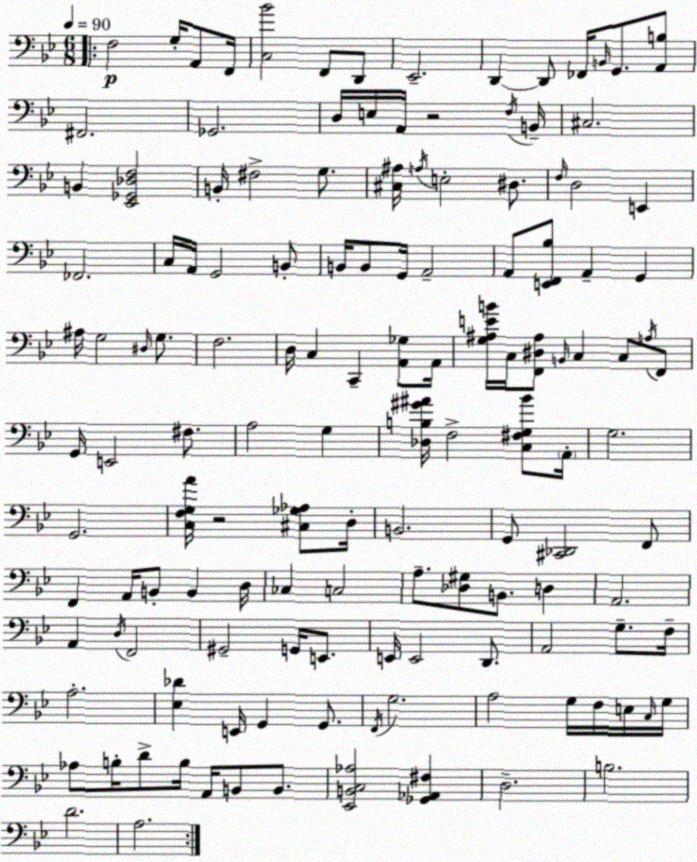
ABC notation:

X:1
T:
M:6/8
L:1/8
Q:1/4=90
K:Bb clef=bass
|: !p!F,4 .G,/2 A,, F,,/2 | [C,B]4 F,, D,, | !tenuto!E,,6 | D,,2- D,, _F,,/2 {=B,,/2} G,,3/2 [A,,=B,] |
^F,,6 | _G,,6 | D,/2 =E,/2 A,,/2 z4 {/F,/2} !tenuto!=B,,/2 | ^C,6 |
=B,,2 [E,,_G,,_D,F,]4 | .=B,,/2 !accent!^F,4 G,3/2 | [^C,^A,]/2 {/=A,/2} .=E,4 ^D,3/2 | {F,/2} D,4 =E,,2 |
_F,,6 | C,/2 A,,/2 G,,4 .=B,, | =B,,/2 =B,, G,,/2 !tenuto!A,,4 | A,, [=E,,F,,B,] !tenuto!A,,2 G,,2 |
^A,/2 G,4 {^D,/2} G,3/2 | F,6 | D,/2 C,2 !tenuto!C,,2 [A,,_G,] A,,/2 | [G,^A,=E=B]/2 C,/2 [F,,^D,^A,] {=B,,/2} C,2 C, {/=A,/2} F,, |
G,,/2 =E,,4 ^F,3/2 | A,4 G,2 | [_D,=B,^G^A]/2 !accent!F,4 [C,^F,=G,_B] .=A,,/2 | G,6 |
G,,6 | [C,F,G,A]/2 z4 [^C,_G,_A,] .D,/2 | =B,,6 | G,, [^C,,_D,,]4 F,, |
F,,2 A,,/2 .=B,, =B,,2 D,/2 | _C,2 =C,4 | !tenuto!A,3/2 [_D,^G,] =B,,3/2 =D,2 | A,,6 |
A,,2 {/D,/2} F,,4 | !tenuto!^G,,4 =G,,/2 =E,,3/2 | =E,,/2 =E,,4 D,,3/2 | A,,4 !tenuto!G,3/2 !tenuto!F,/2 |
.A,6 | [E,_D]2 =E,,/2 G,,2 G,,3/2 | {/F,,/2} G,6 | A,4 G,/2 F,/2 =E,/2 {C,/2} G,/2 |
_A, .=B,/2 !accent!D =B,/2 =A,,/2 =B,, =B,,3/2 | [E,,=B,,C,_A,]4 [_G,,_A,,^F,]2 | !tenuto!D,6 | =B,6 |
D6 | A,6 :|